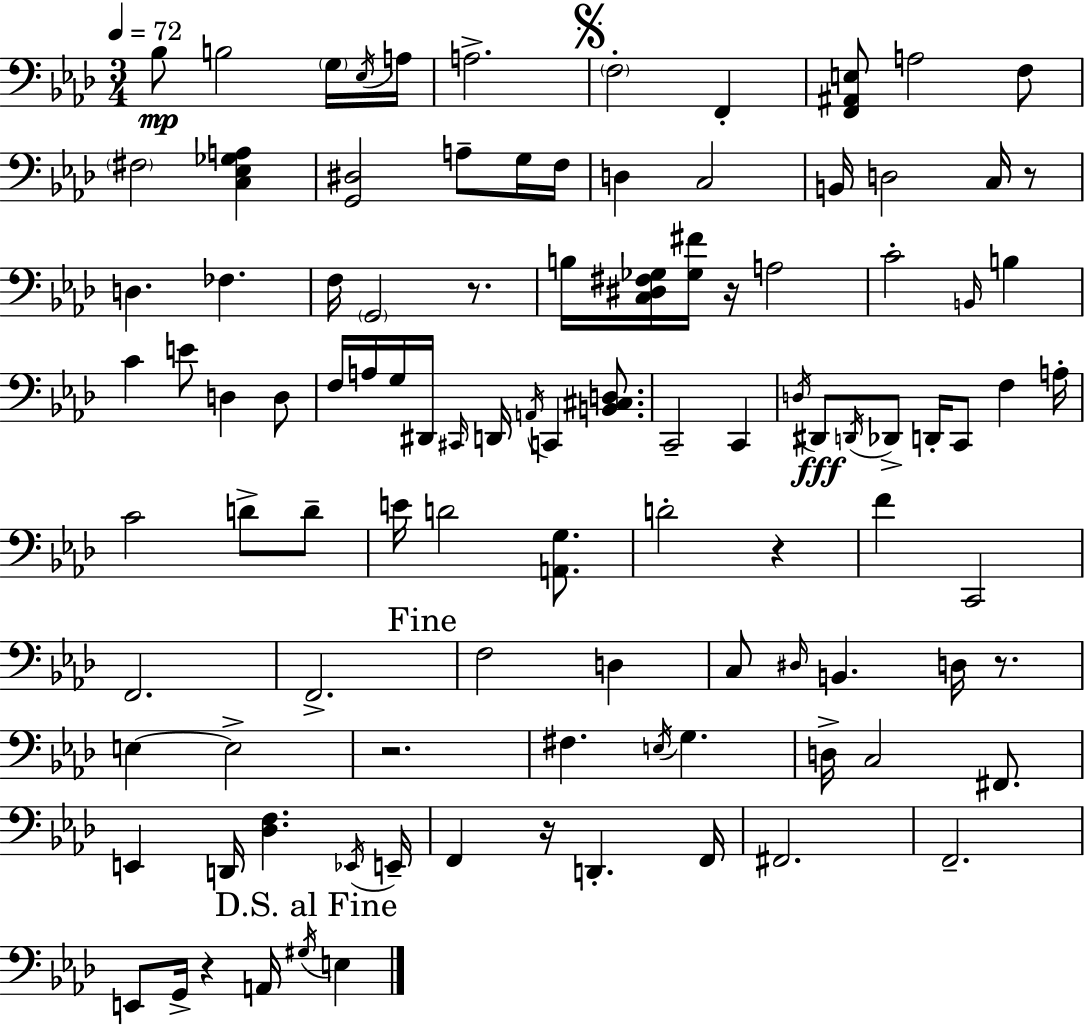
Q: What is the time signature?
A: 3/4